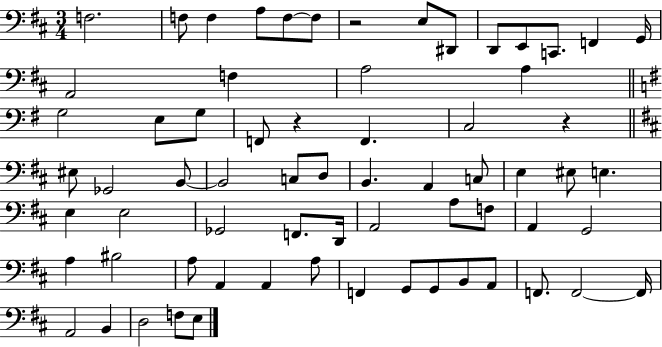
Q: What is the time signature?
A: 3/4